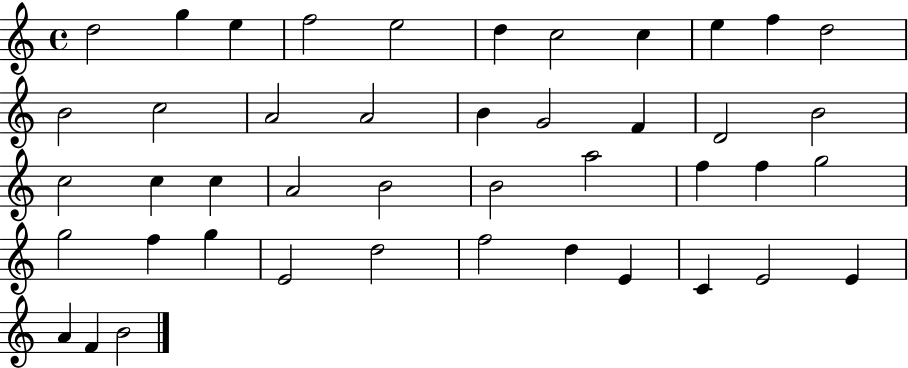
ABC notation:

X:1
T:
M:C
L:1/8
K:C
d4 g2 e2 | f4 e4 | d2 c4 c2 | e2 f2 d4 |
B4 c4 | A4 A4 | B2 G4 F2 | D4 B4 |
c4 c2 c2 | A4 B4 | B4 a4 | f2 f2 g4 |
g4 f2 g2 | E4 d4 | f4 d2 E2 | C2 E4 E2 |
A2 F2 B4 |]